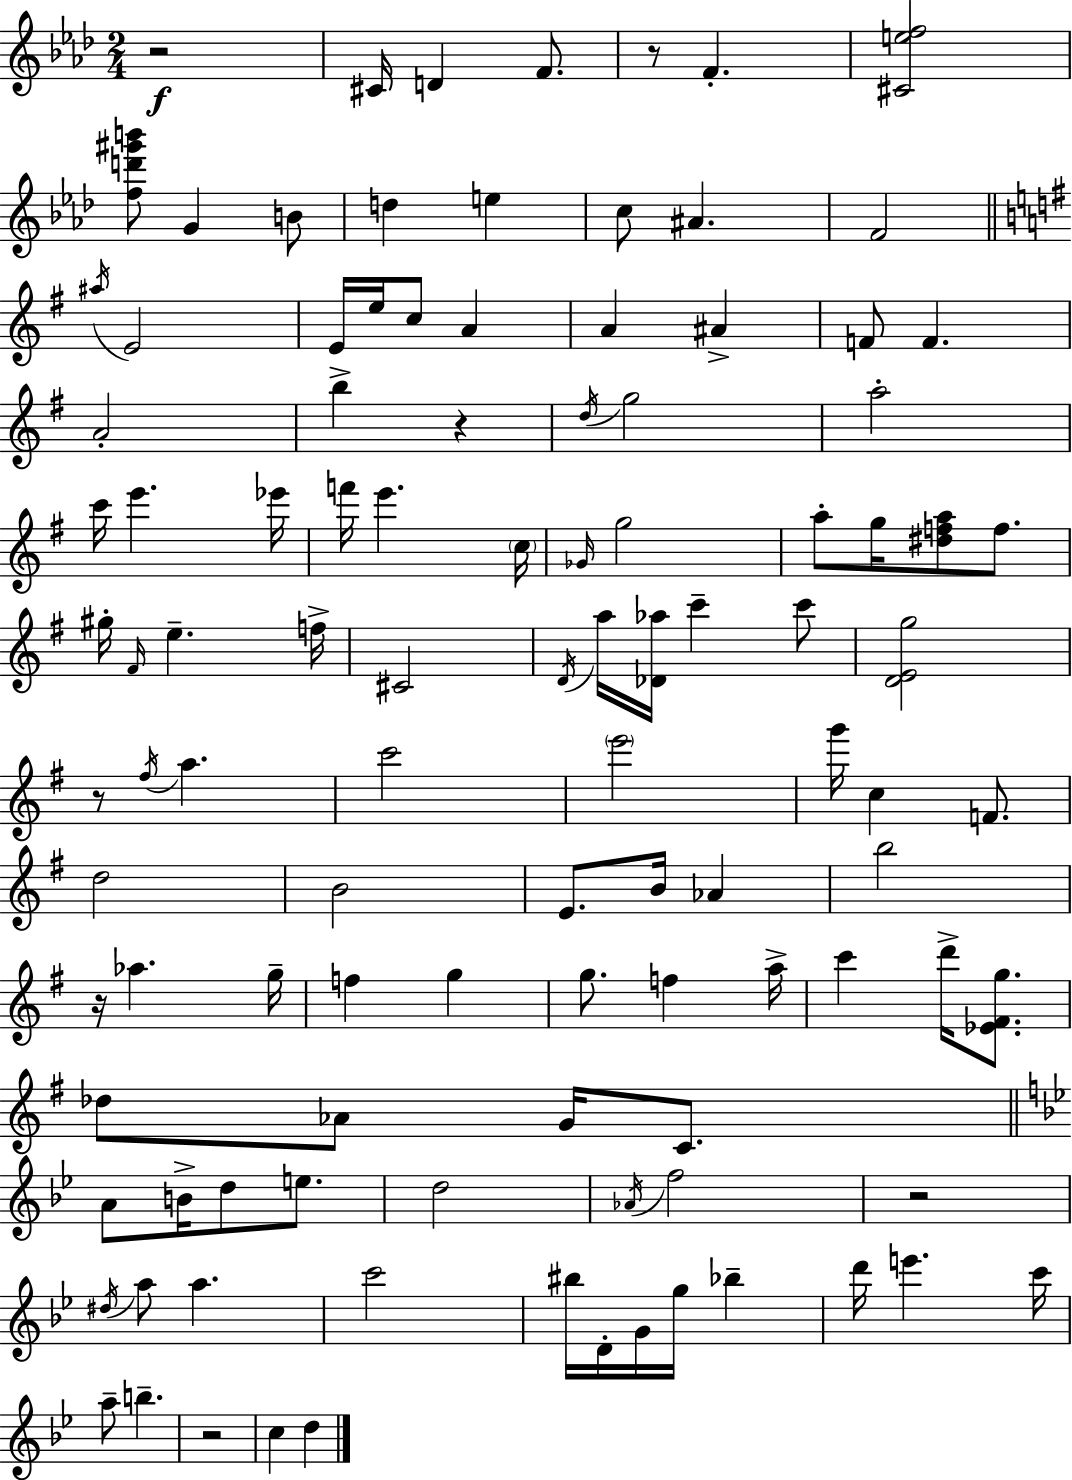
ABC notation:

X:1
T:
M:2/4
L:1/8
K:Fm
!f!z4 | ^C/2 =D2 F3/2 | z .F3 | [^C=ef]4 |
[f=d'^g'=b'] =G2 =B | =d2 =e2 | c ^A3 | F4 ||
K:G
{/^a/2} E4 | E/2 e/2 c A2 | A2 !accent!^A2 | =F =F3 |
.A4 | !accent!b2 z2 | {/d/2} g4 | .a4 |
c'/2 e'3 _e'/2 | =f'/2 e'3 c/2 | {_G/2} =g4 | .a g/2 [^d=fa] =f3/2 |
.^g/2 {F/2} !tenuto!e3 !accent!=f/2 | ^C4 | {/D/2} a/2 [_D_a]/2 !tenuto!c'2 c' | [DEg]4 |
z {/f/2} a3 | c'4 | e'4 | g'/2 c2 =F3/2 |
d4 | B4 | E3/2 B/2 _A2 | b4 |
z/2 _a3 !tenuto!g/2 | =f2 g2 | g3/2 =f2 !accent!a/2 | c'2 !accent!d'/2 [_EFg]3/2 |
_d _A G/2 C3/2 ||
K:Bb
A !accent!=B/2 d =e3/2 | d4 | {/_A/2} f4 | z4 |
{/^d/2} a a3 | c'4 | ^b/2 .D/2 G/2 g/2 !tenuto!_b2 | d'/2 =e'3 c'/2 |
!tenuto!a !tenuto!=b3 | z4 | c2 d2 |]